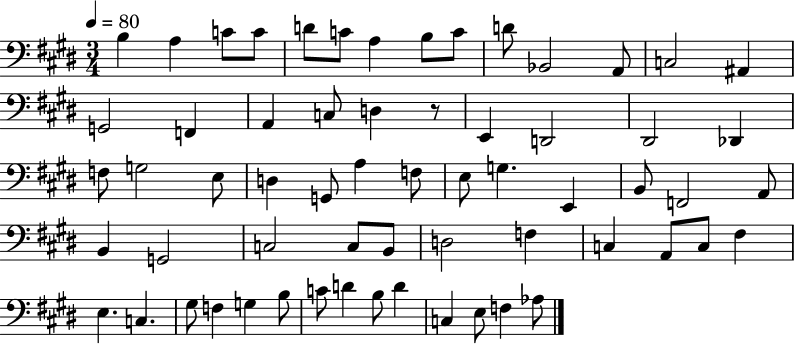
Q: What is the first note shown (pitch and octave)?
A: B3